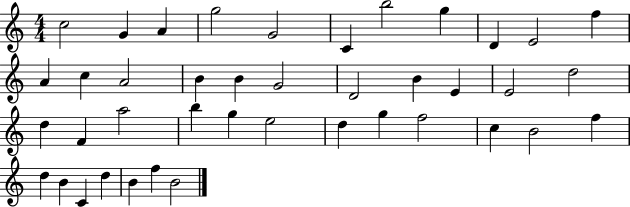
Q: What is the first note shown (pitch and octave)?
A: C5